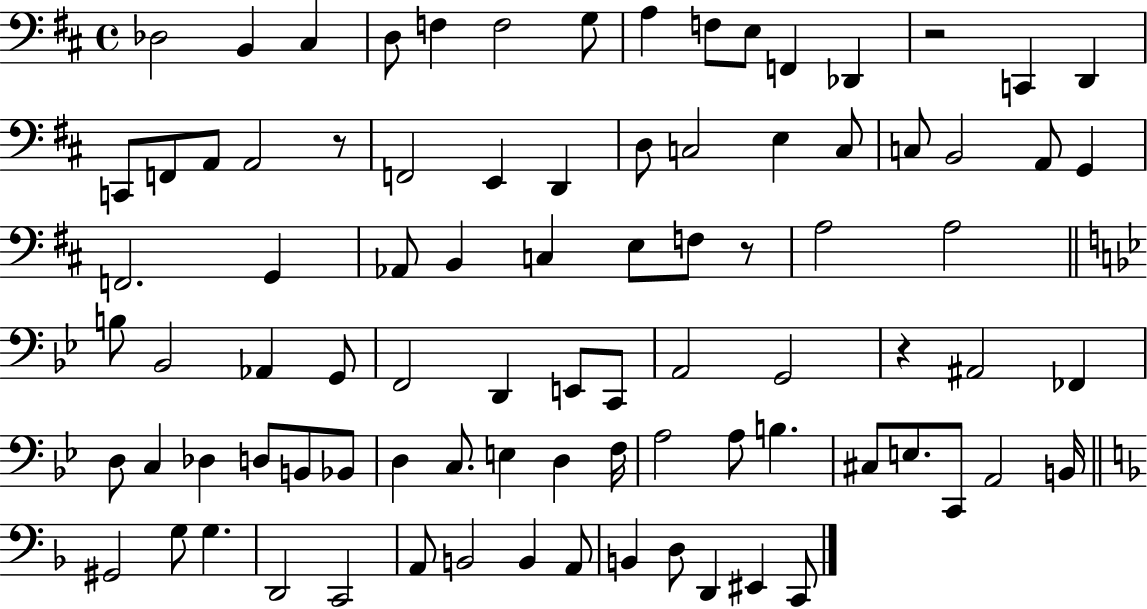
Db3/h B2/q C#3/q D3/e F3/q F3/h G3/e A3/q F3/e E3/e F2/q Db2/q R/h C2/q D2/q C2/e F2/e A2/e A2/h R/e F2/h E2/q D2/q D3/e C3/h E3/q C3/e C3/e B2/h A2/e G2/q F2/h. G2/q Ab2/e B2/q C3/q E3/e F3/e R/e A3/h A3/h B3/e Bb2/h Ab2/q G2/e F2/h D2/q E2/e C2/e A2/h G2/h R/q A#2/h Fb2/q D3/e C3/q Db3/q D3/e B2/e Bb2/e D3/q C3/e. E3/q D3/q F3/s A3/h A3/e B3/q. C#3/e E3/e. C2/e A2/h B2/s G#2/h G3/e G3/q. D2/h C2/h A2/e B2/h B2/q A2/e B2/q D3/e D2/q E#2/q C2/e